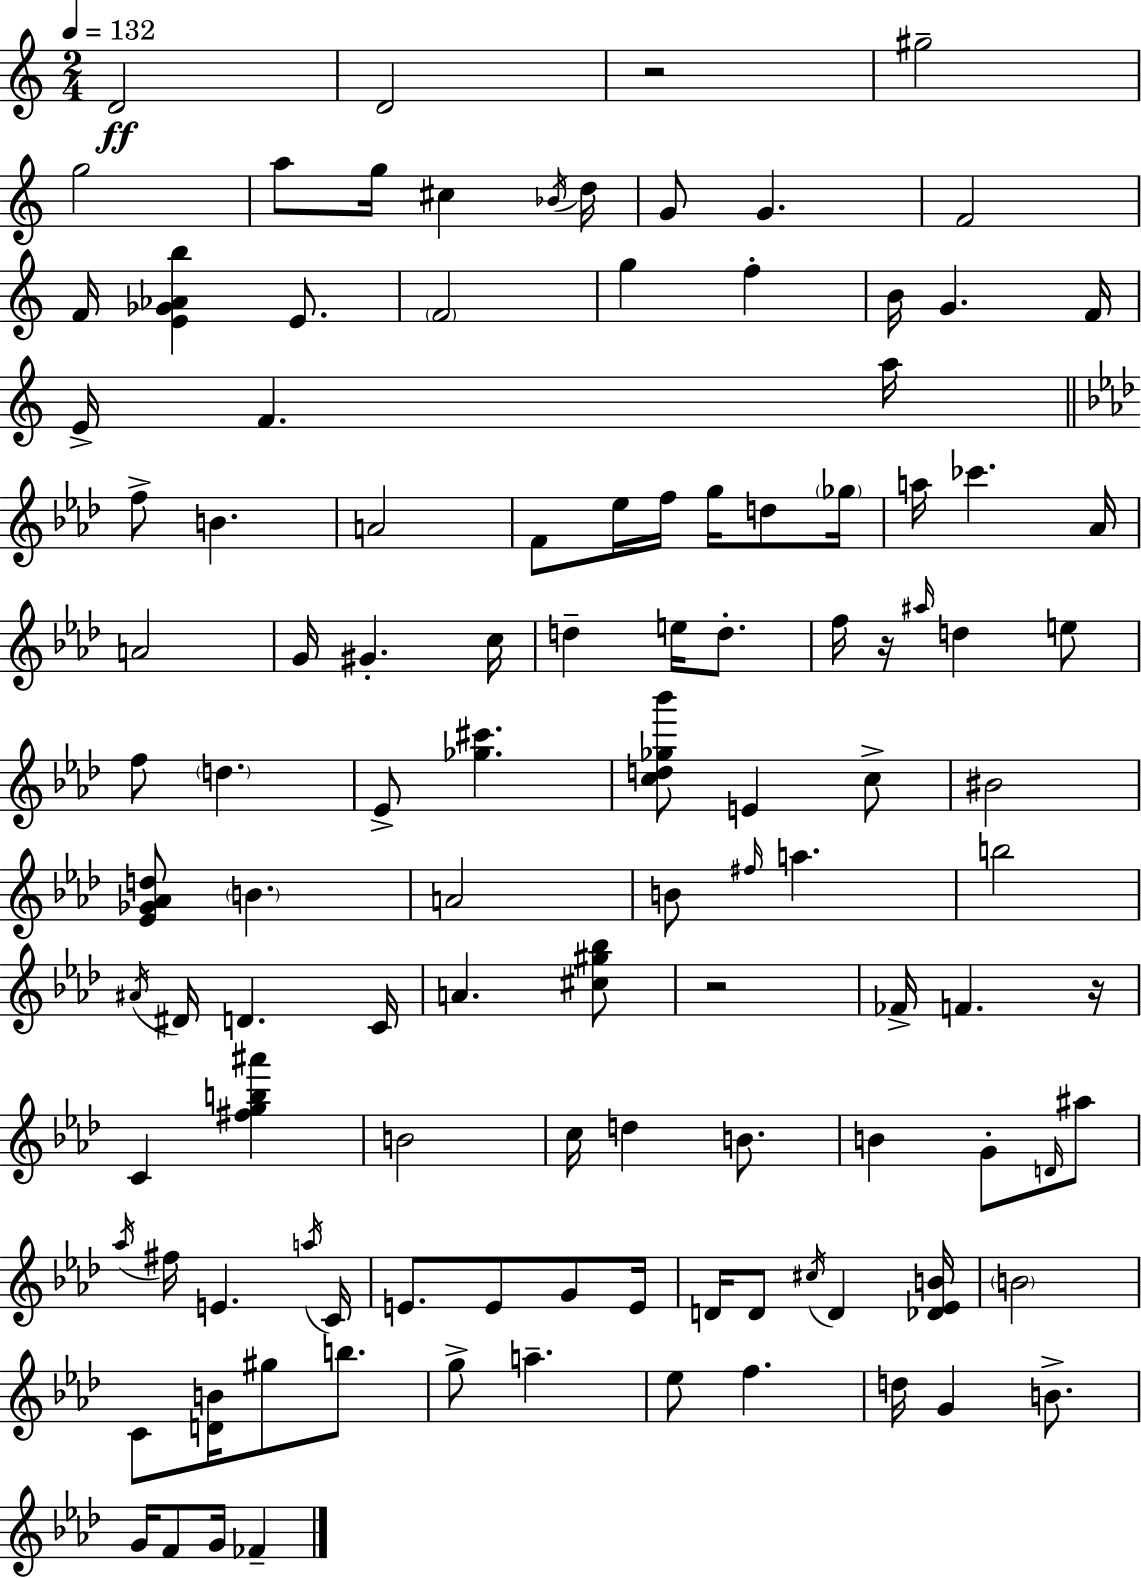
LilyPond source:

{
  \clef treble
  \numericTimeSignature
  \time 2/4
  \key c \major
  \tempo 4 = 132
  d'2\ff | d'2 | r2 | gis''2-- | \break g''2 | a''8 g''16 cis''4 \acciaccatura { bes'16 } d''16 | g'8 g'4. | f'2 | \break f'16 <e' ges' aes' b''>4 e'8. | \parenthesize f'2 | g''4 f''4-. | b'16 g'4. f'16 | \break e'16-> f'4. a''16 | \bar "||" \break \key aes \major f''8-> b'4. | a'2 | f'8 ees''16 f''16 g''16 d''8 \parenthesize ges''16 | a''16 ces'''4. aes'16 | \break a'2 | g'16 gis'4.-. c''16 | d''4-- e''16 d''8.-. | f''16 r16 \grace { ais''16 } d''4 e''8 | \break f''8 \parenthesize d''4. | ees'8-> <ges'' cis'''>4. | <c'' d'' ges'' bes'''>8 e'4 c''8-> | bis'2 | \break <ees' ges' aes' d''>8 \parenthesize b'4. | a'2 | b'8 \grace { fis''16 } a''4. | b''2 | \break \acciaccatura { ais'16 } dis'16 d'4. c'16 | a'4. <cis'' gis'' bes''>8 | r2 | fes'16-> f'4. r16 | \break c'4 <fis'' g'' b'' ais'''>4 | b'2 | c''16 d''4 b'8. | b'4 g'8-. \grace { d'16 } ais''8 | \break \acciaccatura { aes''16 } fis''16 e'4. \acciaccatura { a''16 } c'16 | e'8. e'8 g'8 e'16 | d'16 d'8 \acciaccatura { cis''16 } d'4 <des' ees' b'>16 | \parenthesize b'2 | \break c'8 <d' b'>16 gis''8 b''8. | g''8-> a''4.-- | ees''8 f''4. | d''16 g'4 b'8.-> | \break g'16 f'8 g'16 fes'4-- | \bar "|."
}